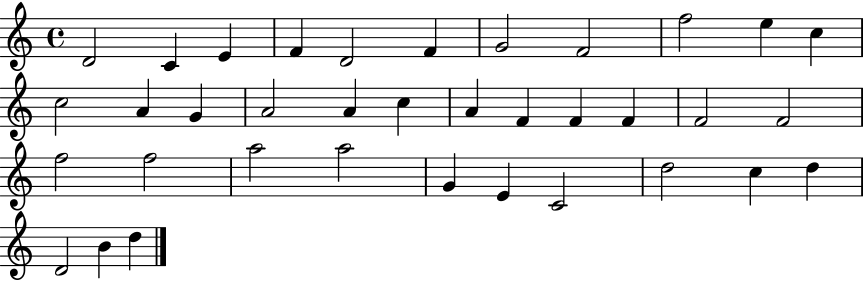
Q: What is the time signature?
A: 4/4